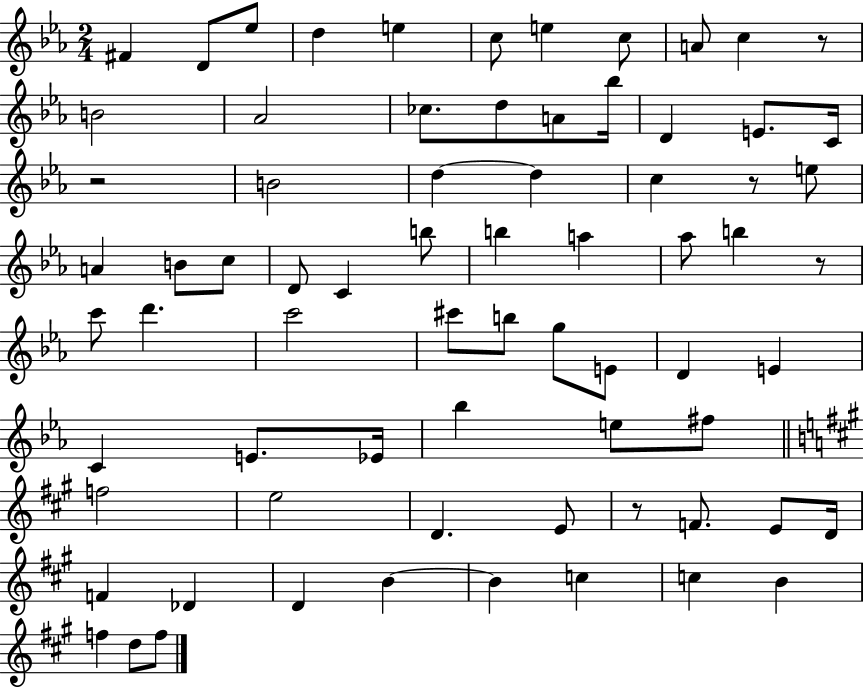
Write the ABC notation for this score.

X:1
T:
M:2/4
L:1/8
K:Eb
^F2 D e | d2 =e2 | c =e2 c | =A c2 z |
=B4 | A4 | _c3/2 d =A b/2 | D2 =E3/2 C/2 |
z4 | =B4 | d2- d2 | c2 z =e |
=A2 =B c | D C2 =b | =b2 =a2 | a =b2 z |
c' d'3 | c'4 | ^c' =b g =E | D2 =E2 |
C2 =E3/2 _E/2 | b2 =e ^f ||
K:A
=f4 | e4 | D3 E | z =F3/2 E D/2 |
=F2 _D2 | D2 B2- | B2 =c2 | =c2 B2 |
=f2 d =f |]